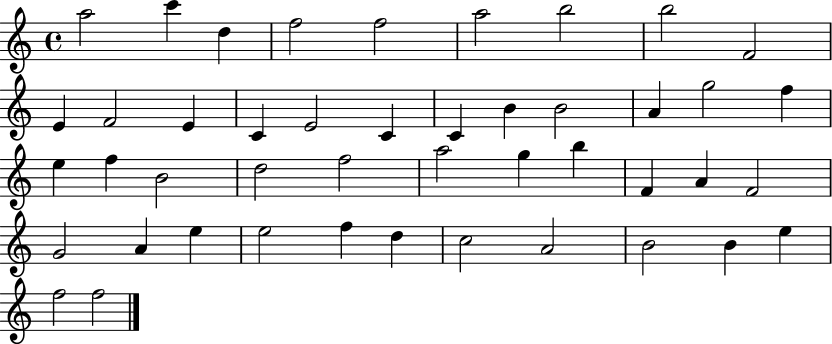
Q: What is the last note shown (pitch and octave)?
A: F5